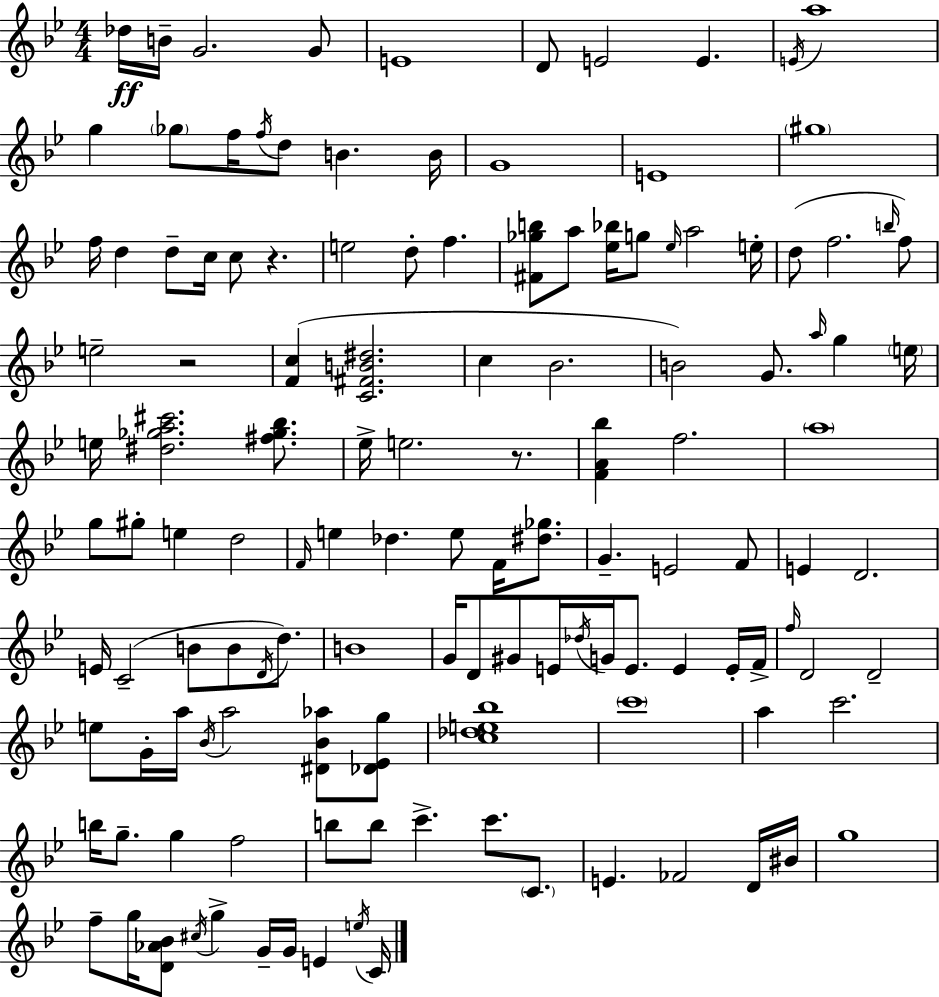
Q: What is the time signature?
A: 4/4